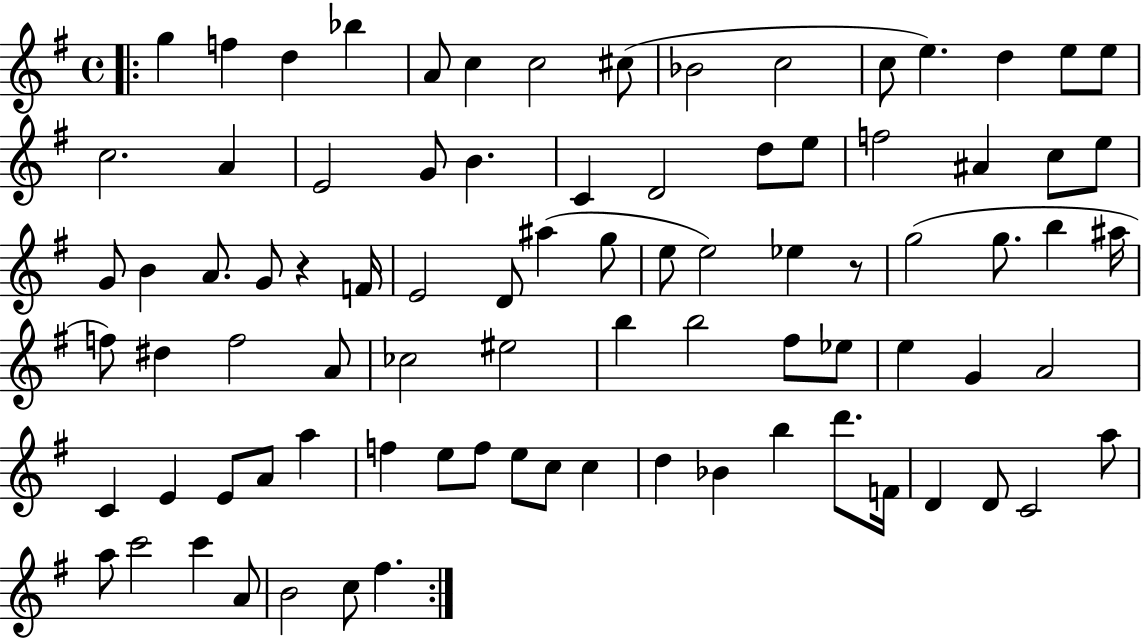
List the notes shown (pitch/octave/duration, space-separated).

G5/q F5/q D5/q Bb5/q A4/e C5/q C5/h C#5/e Bb4/h C5/h C5/e E5/q. D5/q E5/e E5/e C5/h. A4/q E4/h G4/e B4/q. C4/q D4/h D5/e E5/e F5/h A#4/q C5/e E5/e G4/e B4/q A4/e. G4/e R/q F4/s E4/h D4/e A#5/q G5/e E5/e E5/h Eb5/q R/e G5/h G5/e. B5/q A#5/s F5/e D#5/q F5/h A4/e Cb5/h E#5/h B5/q B5/h F#5/e Eb5/e E5/q G4/q A4/h C4/q E4/q E4/e A4/e A5/q F5/q E5/e F5/e E5/e C5/e C5/q D5/q Bb4/q B5/q D6/e. F4/s D4/q D4/e C4/h A5/e A5/e C6/h C6/q A4/e B4/h C5/e F#5/q.